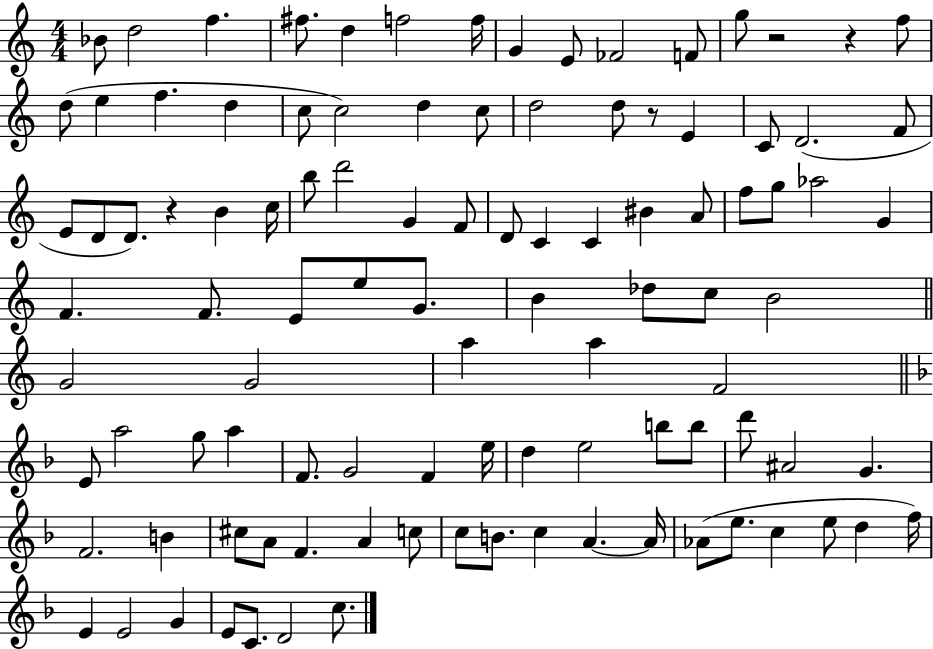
{
  \clef treble
  \numericTimeSignature
  \time 4/4
  \key c \major
  bes'8 d''2 f''4. | fis''8. d''4 f''2 f''16 | g'4 e'8 fes'2 f'8 | g''8 r2 r4 f''8 | \break d''8( e''4 f''4. d''4 | c''8 c''2) d''4 c''8 | d''2 d''8 r8 e'4 | c'8 d'2.( f'8 | \break e'8 d'8 d'8.) r4 b'4 c''16 | b''8 d'''2 g'4 f'8 | d'8 c'4 c'4 bis'4 a'8 | f''8 g''8 aes''2 g'4 | \break f'4. f'8. e'8 e''8 g'8. | b'4 des''8 c''8 b'2 | \bar "||" \break \key c \major g'2 g'2 | a''4 a''4 f'2 | \bar "||" \break \key f \major e'8 a''2 g''8 a''4 | f'8. g'2 f'4 e''16 | d''4 e''2 b''8 b''8 | d'''8 ais'2 g'4. | \break f'2. b'4 | cis''8 a'8 f'4. a'4 c''8 | c''8 b'8. c''4 a'4.~ a'16 | aes'8( e''8. c''4 e''8 d''4 f''16) | \break e'4 e'2 g'4 | e'8 c'8. d'2 c''8. | \bar "|."
}